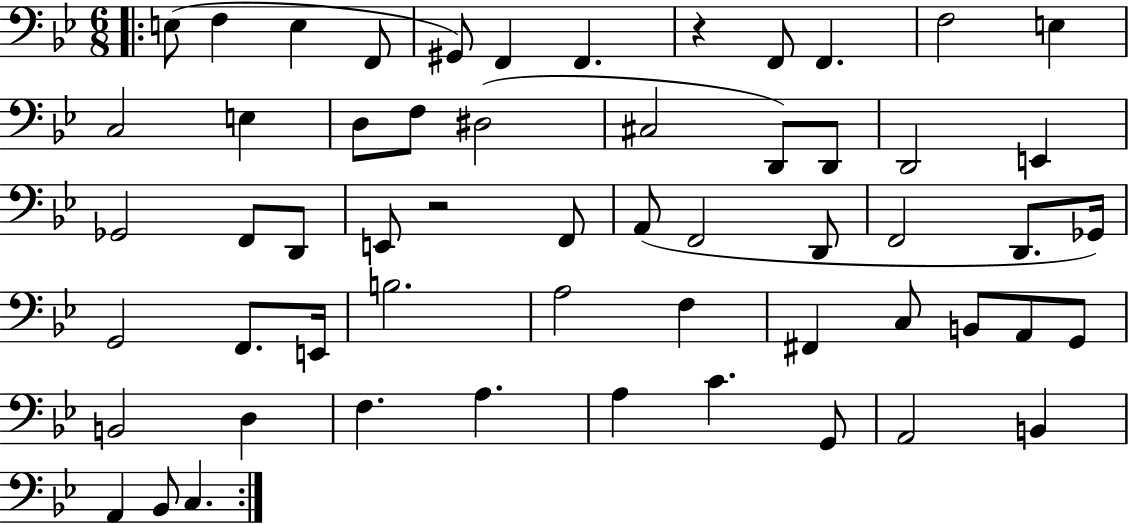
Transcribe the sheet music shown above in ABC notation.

X:1
T:
M:6/8
L:1/8
K:Bb clef=bass
|: (=E, F,2 =E,2 F,, | ^G,,) F,,2 F,,3 | z2 F,, F,,3 | F,4 =E,2 |
C,4 =E,2 | D, F, (^D,4 | ^C,4 D,,) D,, | D,,4 =E,,2 |
_G,,4 F,, D,, | =E,, z4 F,, | (A,, F,,4 D,, | F,,4 D,,3/2 _G,,/2) |
G,,4 F,,3/2 =E,,/2 | =B,6 | A,4 F,2 | ^F,,2 C, =B,, A,, G,, |
=B,,4 D,2 | F,3 A,3 | A,2 C3 G,, | A,,4 =B,,2 |
A,,2 B,, C,3 :|